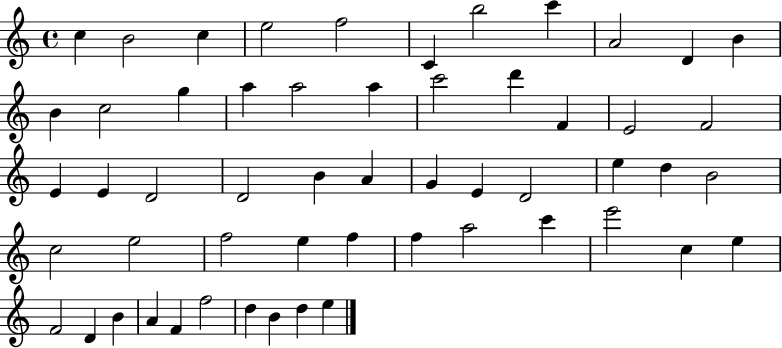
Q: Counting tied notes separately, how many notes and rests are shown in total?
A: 55